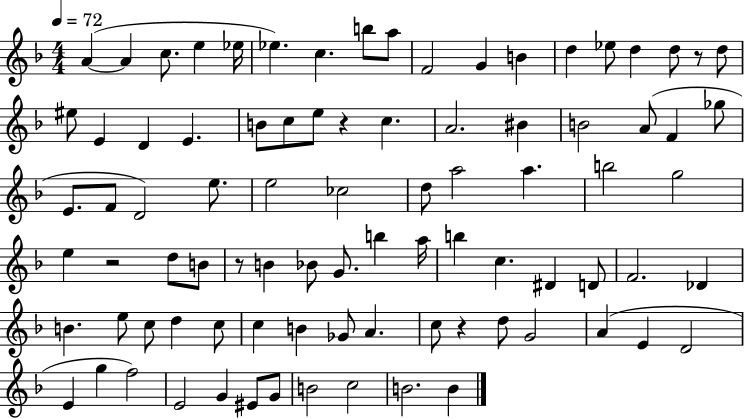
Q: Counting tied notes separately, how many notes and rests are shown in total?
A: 87